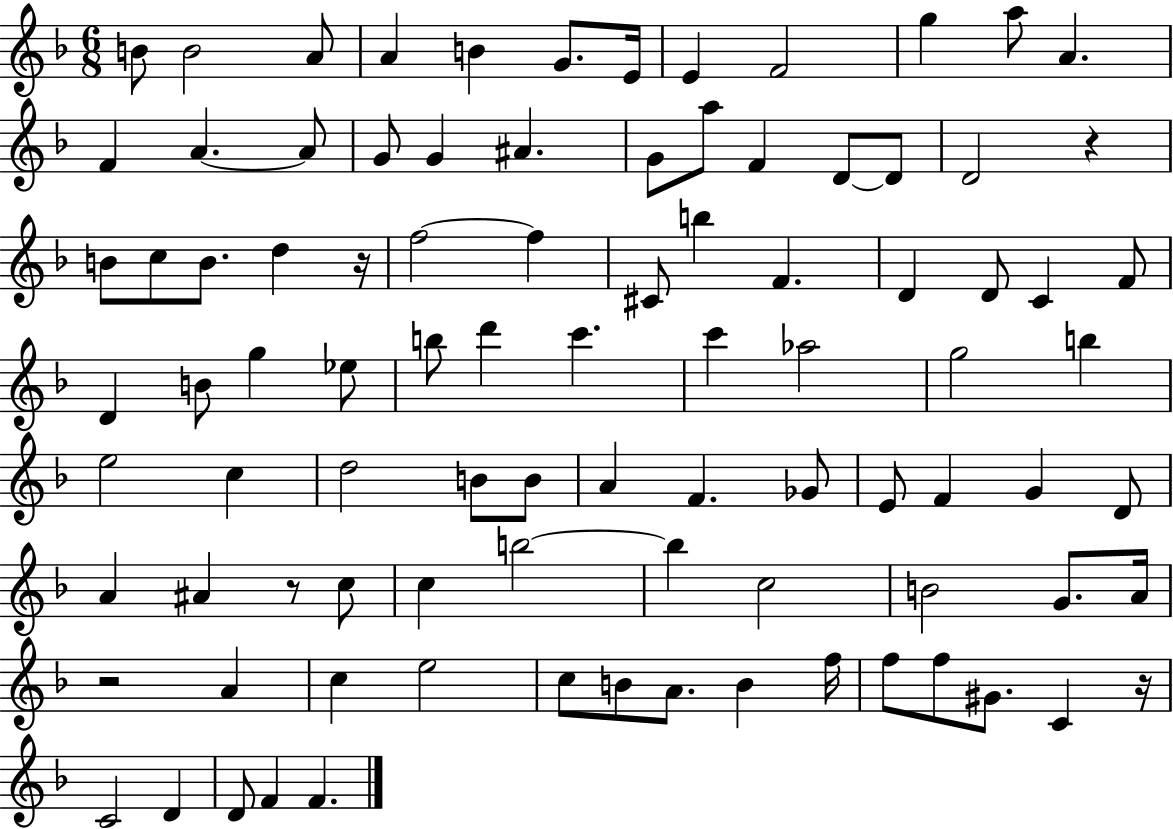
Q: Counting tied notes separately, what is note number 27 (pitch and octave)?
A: B4